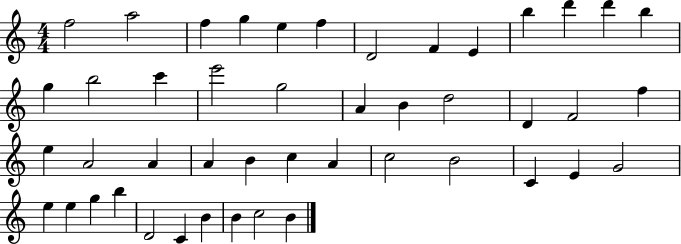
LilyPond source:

{
  \clef treble
  \numericTimeSignature
  \time 4/4
  \key c \major
  f''2 a''2 | f''4 g''4 e''4 f''4 | d'2 f'4 e'4 | b''4 d'''4 d'''4 b''4 | \break g''4 b''2 c'''4 | e'''2 g''2 | a'4 b'4 d''2 | d'4 f'2 f''4 | \break e''4 a'2 a'4 | a'4 b'4 c''4 a'4 | c''2 b'2 | c'4 e'4 g'2 | \break e''4 e''4 g''4 b''4 | d'2 c'4 b'4 | b'4 c''2 b'4 | \bar "|."
}